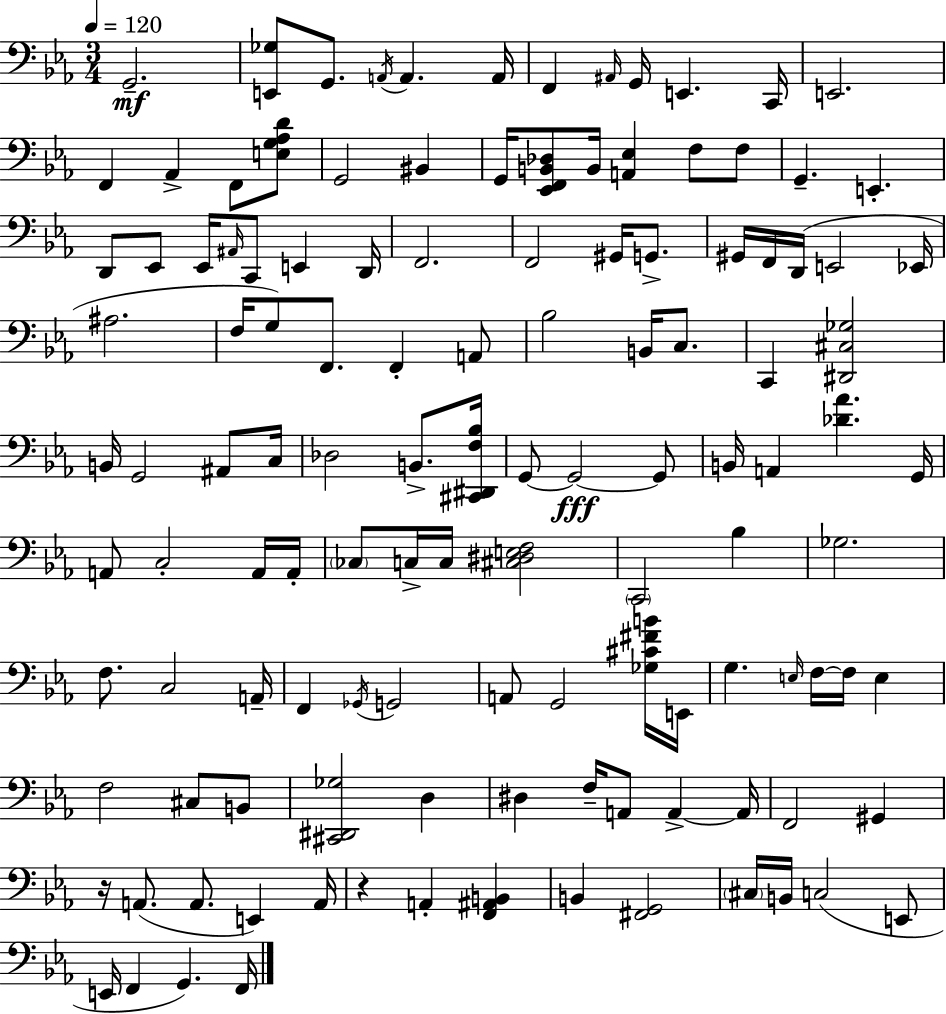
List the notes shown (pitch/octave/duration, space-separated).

G2/h. [E2,Gb3]/e G2/e. {A2/s} A2/q. A2/s F2/q {A#2/s} G2/s E2/q. C2/s E2/h. F2/q Ab2/q F2/e [E3,G3,Ab3,D4]/e G2/h B#2/q G2/s [Eb2,F2,B2,Db3]/e B2/s [A2,Eb3]/q F3/e F3/e G2/q. E2/q. D2/e Eb2/e Eb2/s {A#2/s} C2/e E2/q D2/s F2/h. F2/h G#2/s G2/e. G#2/s F2/s D2/s E2/h Eb2/s A#3/h. F3/s G3/e F2/e. F2/q A2/e Bb3/h B2/s C3/e. C2/q [D#2,C#3,Gb3]/h B2/s G2/h A#2/e C3/s Db3/h B2/e. [C#2,D#2,F3,Bb3]/s G2/e G2/h G2/e B2/s A2/q [Db4,Ab4]/q. G2/s A2/e C3/h A2/s A2/s Cb3/e C3/s C3/s [C#3,D#3,E3,F3]/h C2/h Bb3/q Gb3/h. F3/e. C3/h A2/s F2/q {Gb2/s} G2/h A2/e G2/h [Gb3,C#4,F#4,B4]/s E2/s G3/q. {E3/s} F3/s F3/s E3/q F3/h C#3/e B2/e [C#2,D#2,Gb3]/h D3/q D#3/q F3/s A2/e A2/q A2/s F2/h G#2/q R/s A2/e. A2/e. E2/q A2/s R/q A2/q [F2,A#2,B2]/q B2/q [F#2,G2]/h C#3/s B2/s C3/h E2/e E2/s F2/q G2/q. F2/s